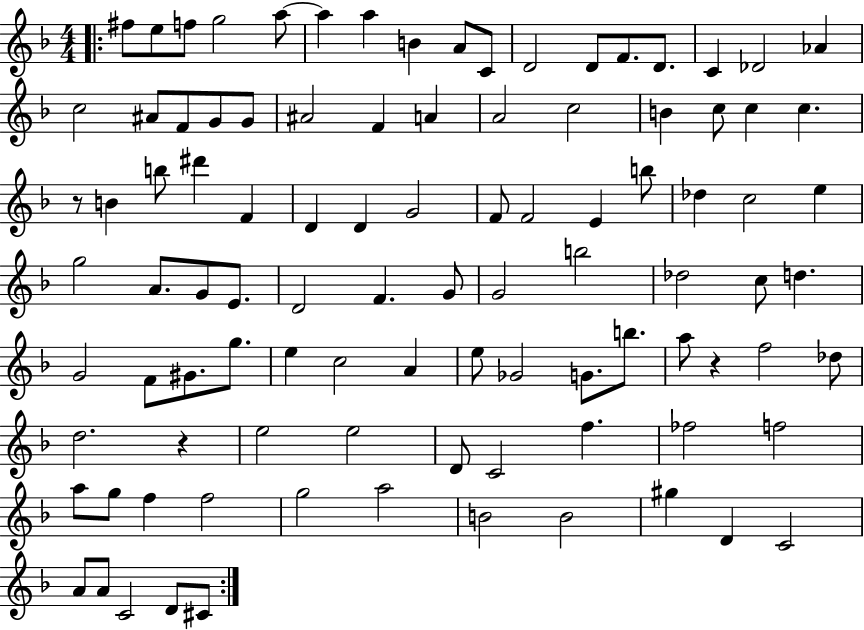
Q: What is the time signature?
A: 4/4